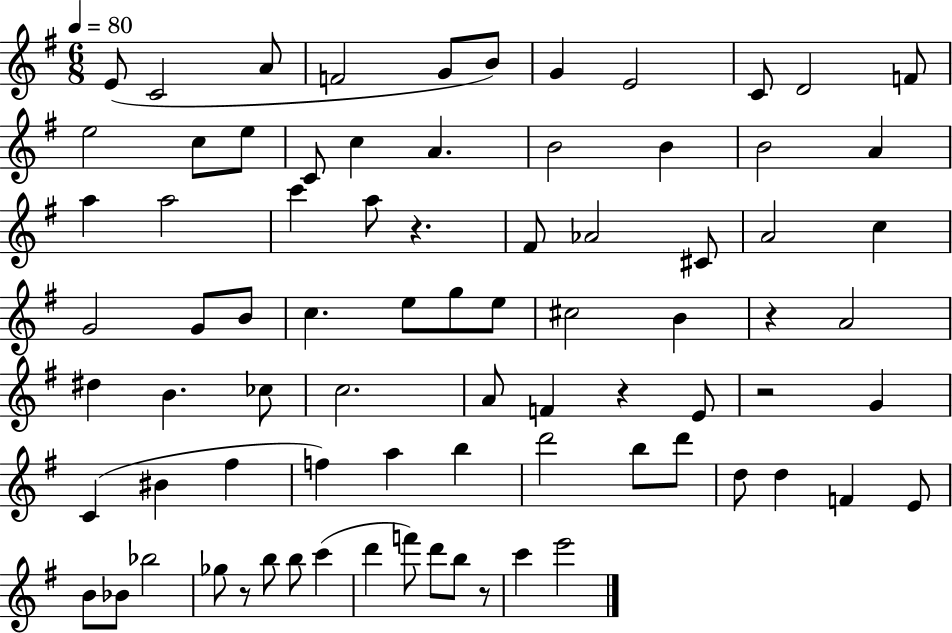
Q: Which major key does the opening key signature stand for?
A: G major